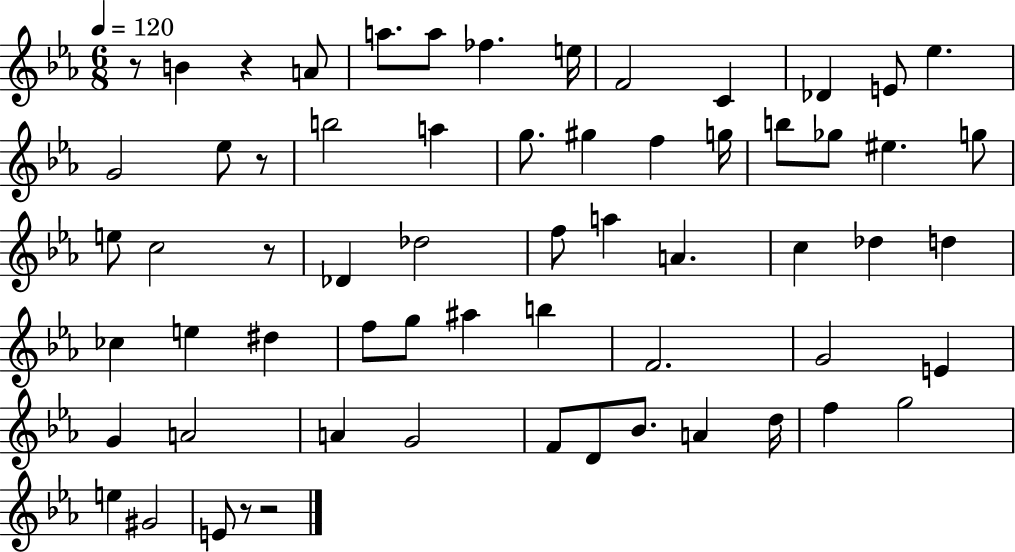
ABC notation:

X:1
T:
M:6/8
L:1/8
Q:1/4=120
K:Eb
z =B2 z2 =A | =a3/2 =a _f3 =e/2 | F4 C2 | _D2 =E _e3 |
G4 e z | =b4 =a2 | g3/2 ^g2 f2 =g/2 | =b _g ^e3 =g |
=e c4 z | _D2 _d4 | f =a2 =A3 | c2 _d2 =d2 |
_c2 =e2 ^d2 | f g ^a2 =b2 | F6 | G4 =E2 |
G2 =A4 | =A2 G4 | F D B3/2 =A2 d/2 | f2 g4 |
=e2 ^G4 | =E z z4 |]